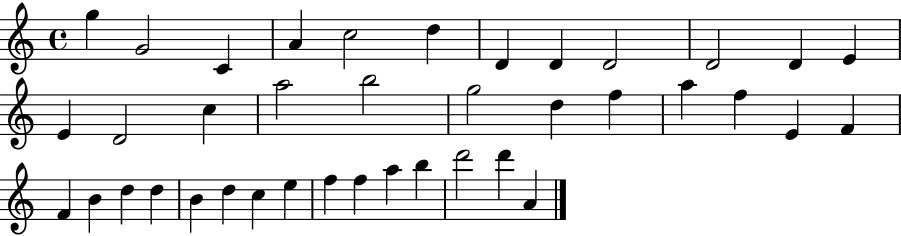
X:1
T:
M:C
L:1/8
K:C
g2 G4 C2 | A2 c4 d2 | D2 D2 D4 | D4 D2 E2 |
E2 D4 c2 | a4 b4 | g4 d2 f2 | a2 f2 E2 F2 |
F2 B2 d2 d2 | B2 d2 c2 e2 | f2 f2 a2 b2 | d'4 d'2 A2 |]